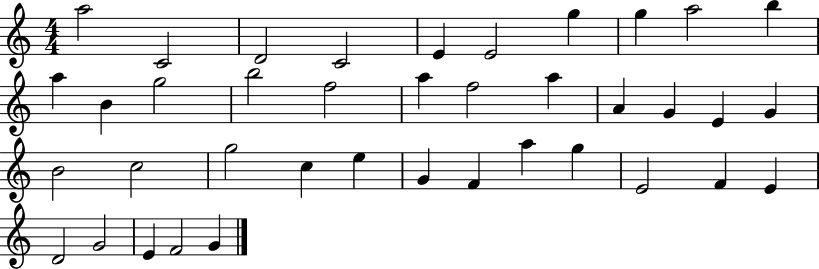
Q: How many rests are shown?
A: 0